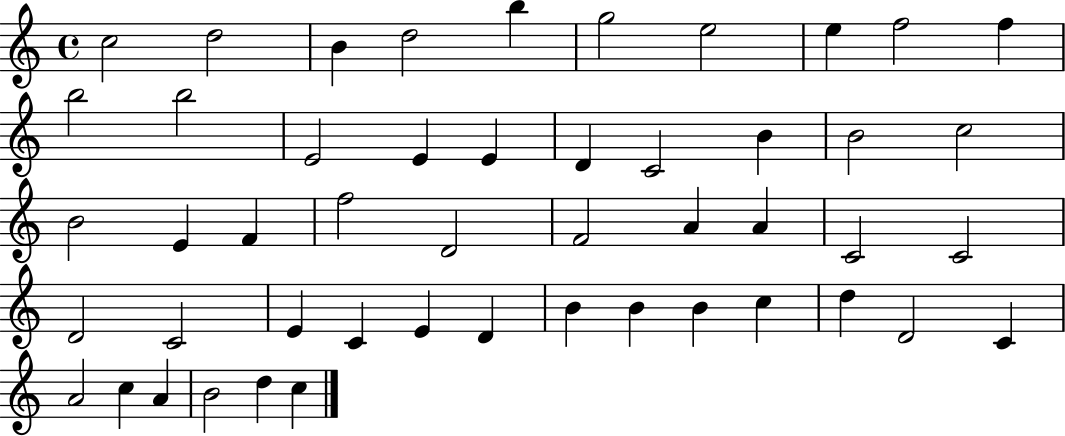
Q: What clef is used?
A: treble